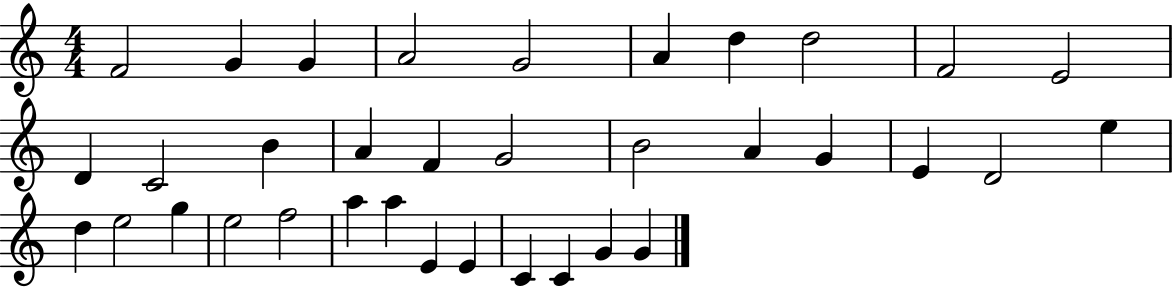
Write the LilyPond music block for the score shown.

{
  \clef treble
  \numericTimeSignature
  \time 4/4
  \key c \major
  f'2 g'4 g'4 | a'2 g'2 | a'4 d''4 d''2 | f'2 e'2 | \break d'4 c'2 b'4 | a'4 f'4 g'2 | b'2 a'4 g'4 | e'4 d'2 e''4 | \break d''4 e''2 g''4 | e''2 f''2 | a''4 a''4 e'4 e'4 | c'4 c'4 g'4 g'4 | \break \bar "|."
}